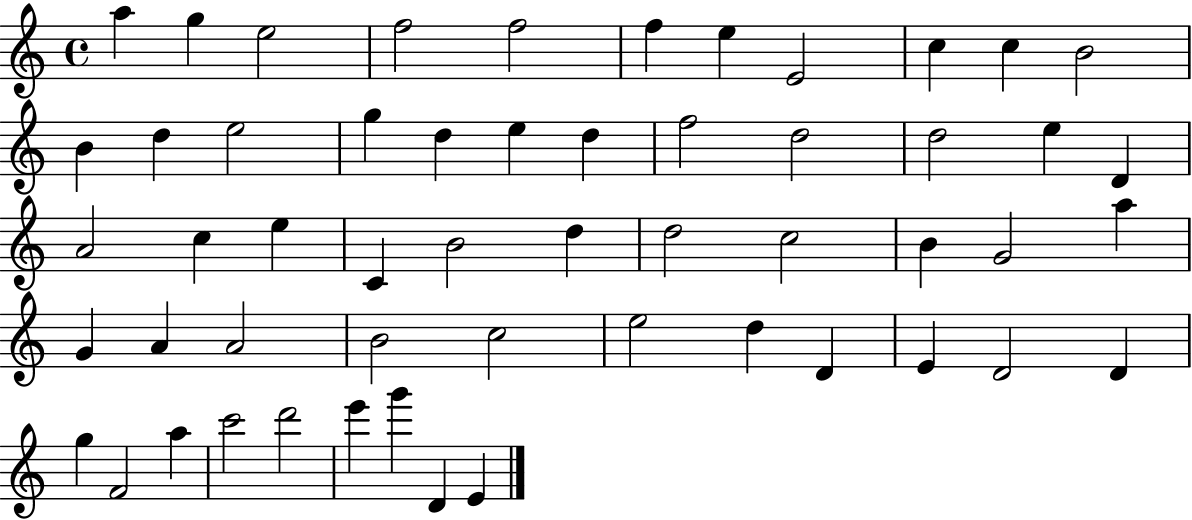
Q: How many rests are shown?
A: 0